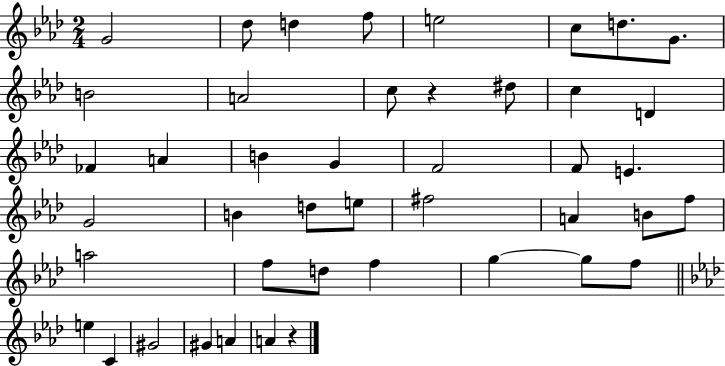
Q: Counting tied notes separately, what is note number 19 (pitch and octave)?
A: F4